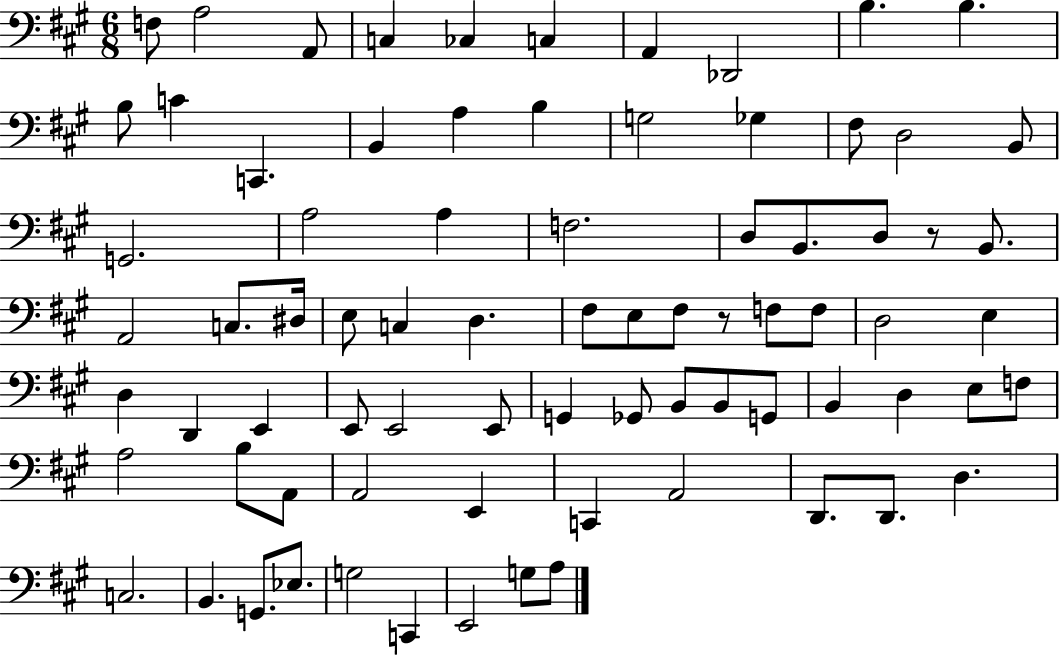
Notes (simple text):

F3/e A3/h A2/e C3/q Cb3/q C3/q A2/q Db2/h B3/q. B3/q. B3/e C4/q C2/q. B2/q A3/q B3/q G3/h Gb3/q F#3/e D3/h B2/e G2/h. A3/h A3/q F3/h. D3/e B2/e. D3/e R/e B2/e. A2/h C3/e. D#3/s E3/e C3/q D3/q. F#3/e E3/e F#3/e R/e F3/e F3/e D3/h E3/q D3/q D2/q E2/q E2/e E2/h E2/e G2/q Gb2/e B2/e B2/e G2/e B2/q D3/q E3/e F3/e A3/h B3/e A2/e A2/h E2/q C2/q A2/h D2/e. D2/e. D3/q. C3/h. B2/q. G2/e. Eb3/e. G3/h C2/q E2/h G3/e A3/e